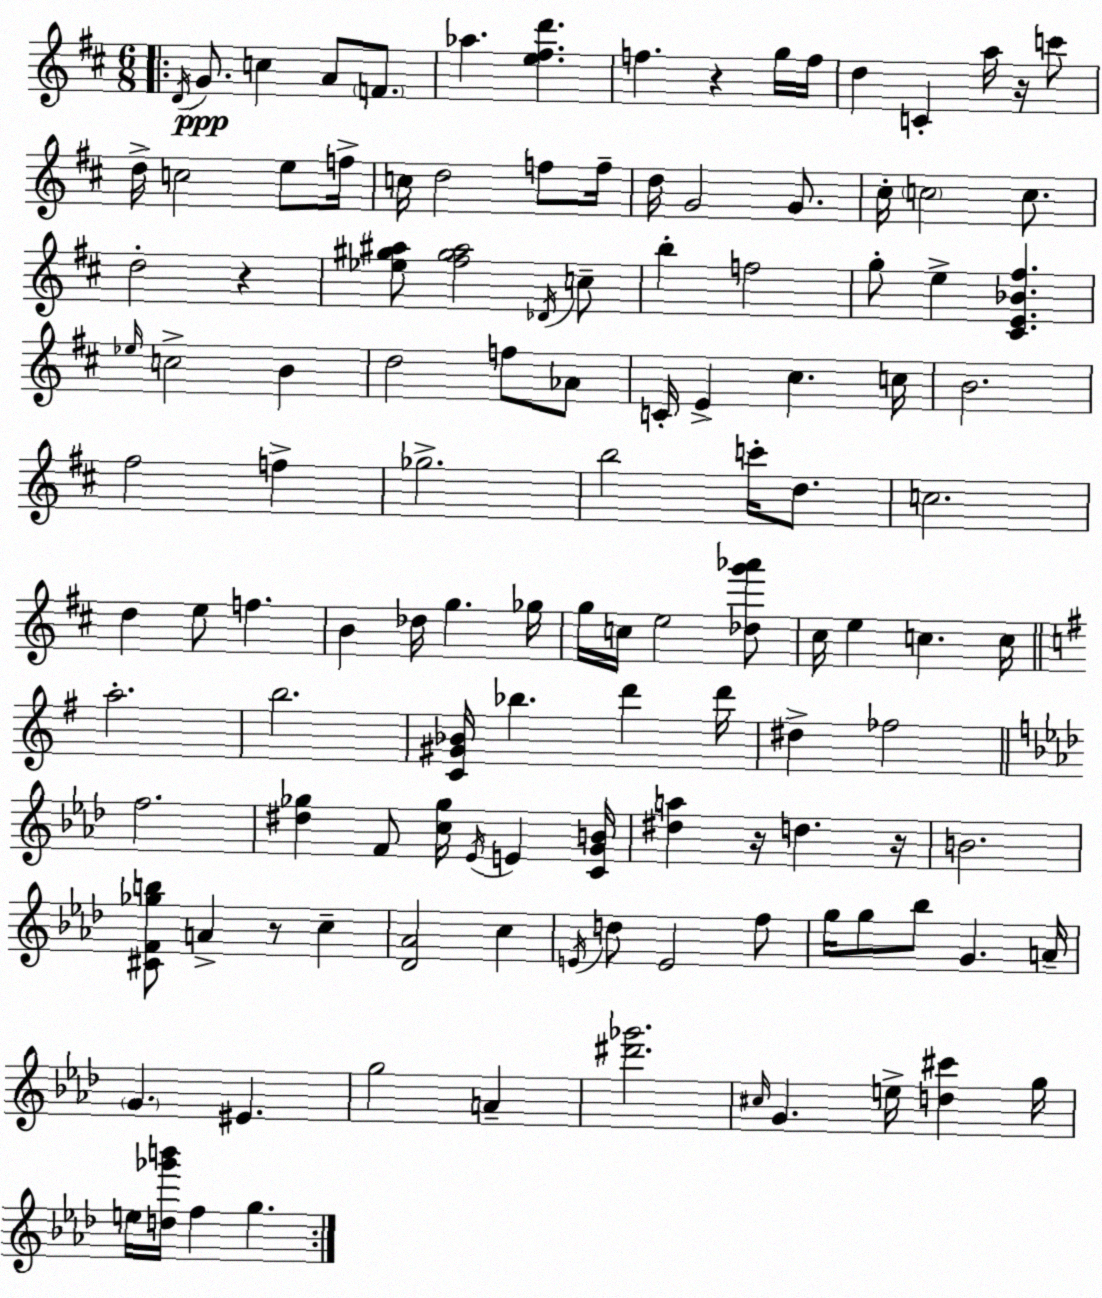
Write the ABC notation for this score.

X:1
T:
M:6/8
L:1/8
K:D
|: {/D/2} !ppp!G3/2 =c2 A =F3/2 | _a3 [efd']3 | =f3 z2 g/2 =f/2 | d2 .=C2 a/2 z/2 =c' |
!accent!d/2 =c4 e !accent!=f/2 | =c/2 d4 =f !tenuto!=f/2 | d/2 G4 G3/2 | .c/2 =c4 =c3/2 |
.d4 z2 | [_e^g^a] [f^g^a]4 {/_D/2} !tenuto!=c | .b2 =f4 | .g !accent!e2 [CE_Bf]3 |
{_e/2} !accent!=c4 B2 | d4 =f _A | .=C/2 !accent!E2 ^c3 =c/2 | B6 |
f4 !accent!=f2 | !accent!_g6 | b4 .=c'/2 d3/2 | =c6 |
d2 e =f3 | B2 _d/2 g3 _g/2 | g/2 =c/2 e4 [_dg'_a'] | c/2 e2 =c3 =c/2 ||
K:G
.a6 | b6 | [C^G_B]/2 _b3 d'2 d'/2 | !accent!^d2 _f4 ||
K:Ab
f6 | [^d_g]2 F [c_g]/2 {/E/2} =E2 [C=G=B]/2 | [^d=a]2 z/2 =d3 z/2 | =B6 |
[^CF_g=b] !accent!=A2 z !tenuto!=c2 | [DA]4 c2 | {/=E/2} =d =E4 f | g/2 g b G3 !tenuto!=A/2 |
G3 ^E3 | g4 !tenuto!=A2 | [^d'_g']6 | {^c/2} G3 !accent!=e/2 [=d^c']2 g/2 |
=e/2 [=d_g'=b']/2 f2 =g3 :|